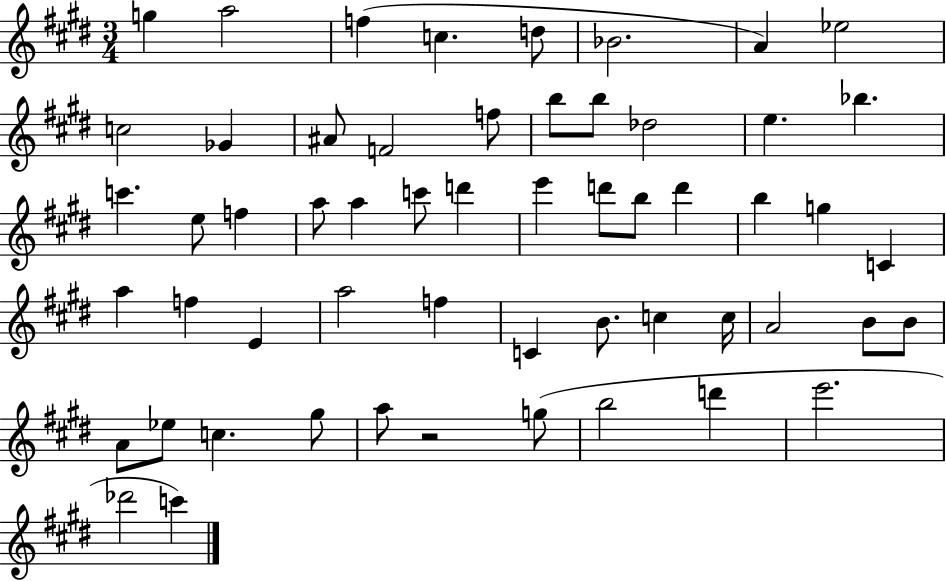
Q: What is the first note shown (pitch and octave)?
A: G5